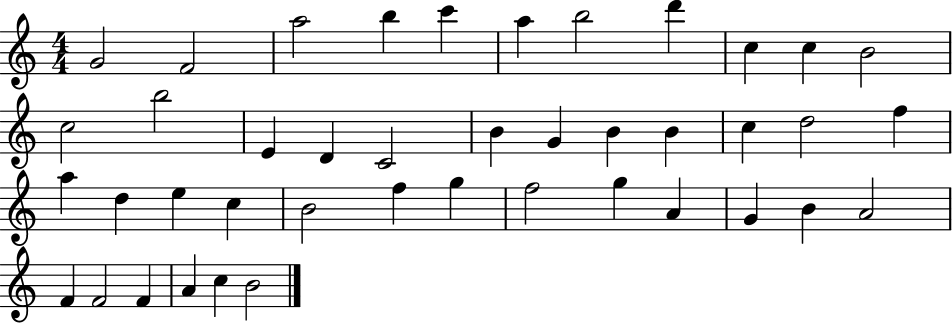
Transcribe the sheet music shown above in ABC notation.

X:1
T:
M:4/4
L:1/8
K:C
G4 F4 | a4 b2 c'2 | a2 b4 d'2 | c2 c2 B4 |
c4 b4 | E2 D2 C4 | B2 G2 B2 B2 | c2 d4 f2 |
a2 d2 e2 c2 | B4 f2 g2 | f4 g2 A2 | G2 B2 A4 |
F2 F4 F2 | A2 c2 B4 |]